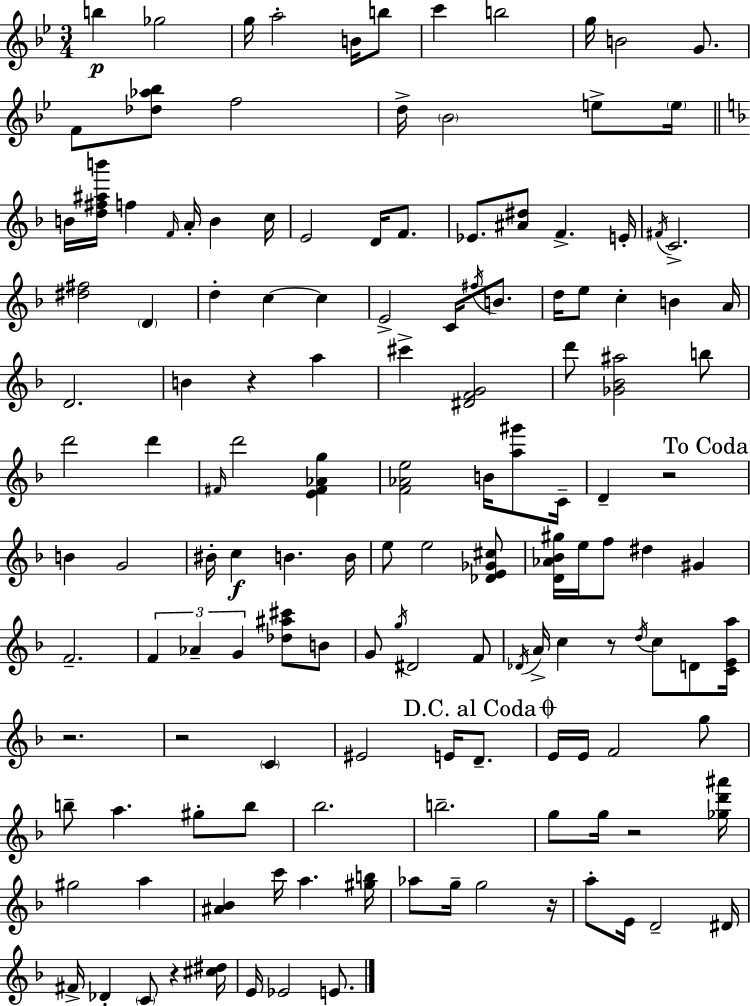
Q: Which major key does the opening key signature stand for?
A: Bb major